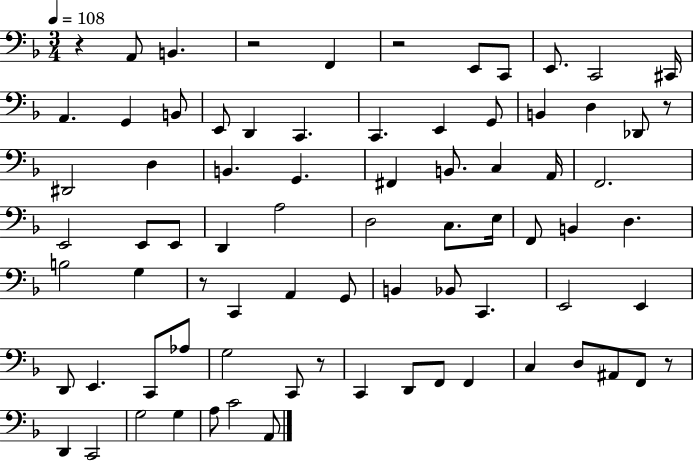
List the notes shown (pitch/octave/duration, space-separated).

R/q A2/e B2/q. R/h F2/q R/h E2/e C2/e E2/e. C2/h C#2/s A2/q. G2/q B2/e E2/e D2/q C2/q. C2/q. E2/q G2/e B2/q D3/q Db2/e R/e D#2/h D3/q B2/q. G2/q. F#2/q B2/e. C3/q A2/s F2/h. E2/h E2/e E2/e D2/q A3/h D3/h C3/e. E3/s F2/e B2/q D3/q. B3/h G3/q R/e C2/q A2/q G2/e B2/q Bb2/e C2/q. E2/h E2/q D2/e E2/q. C2/e Ab3/e G3/h C2/e R/e C2/q D2/e F2/e F2/q C3/q D3/e A#2/e F2/e R/e D2/q C2/h G3/h G3/q A3/e C4/h A2/e